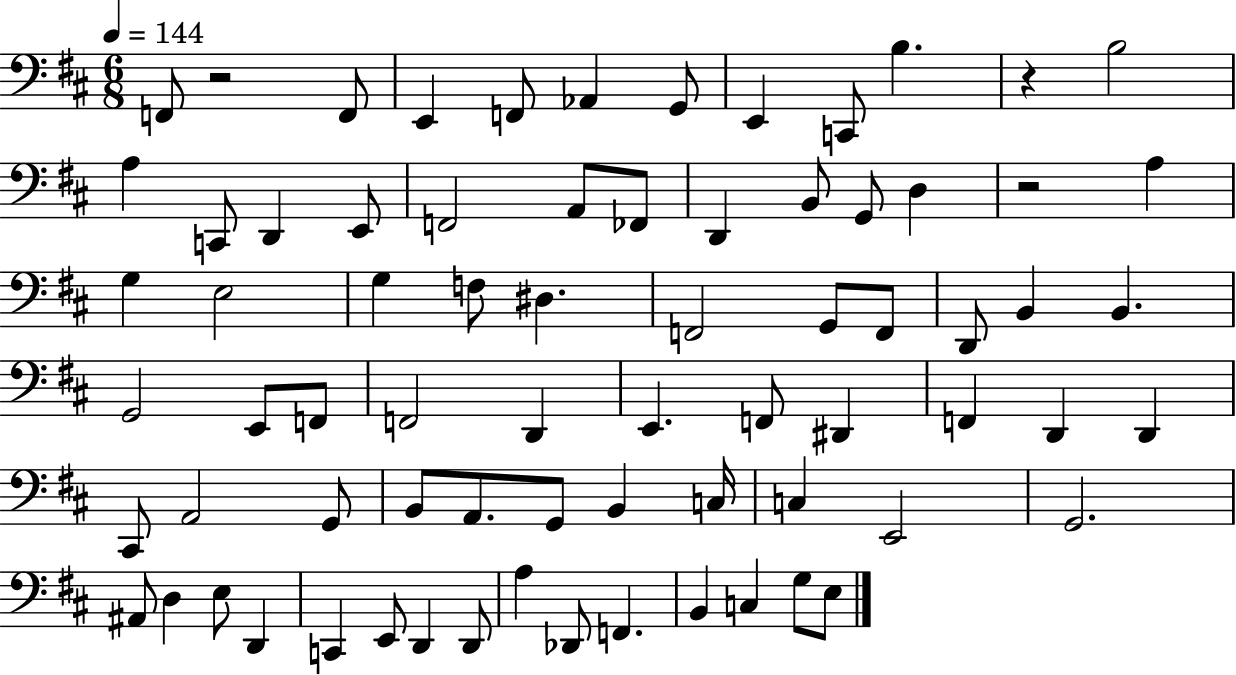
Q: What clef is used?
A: bass